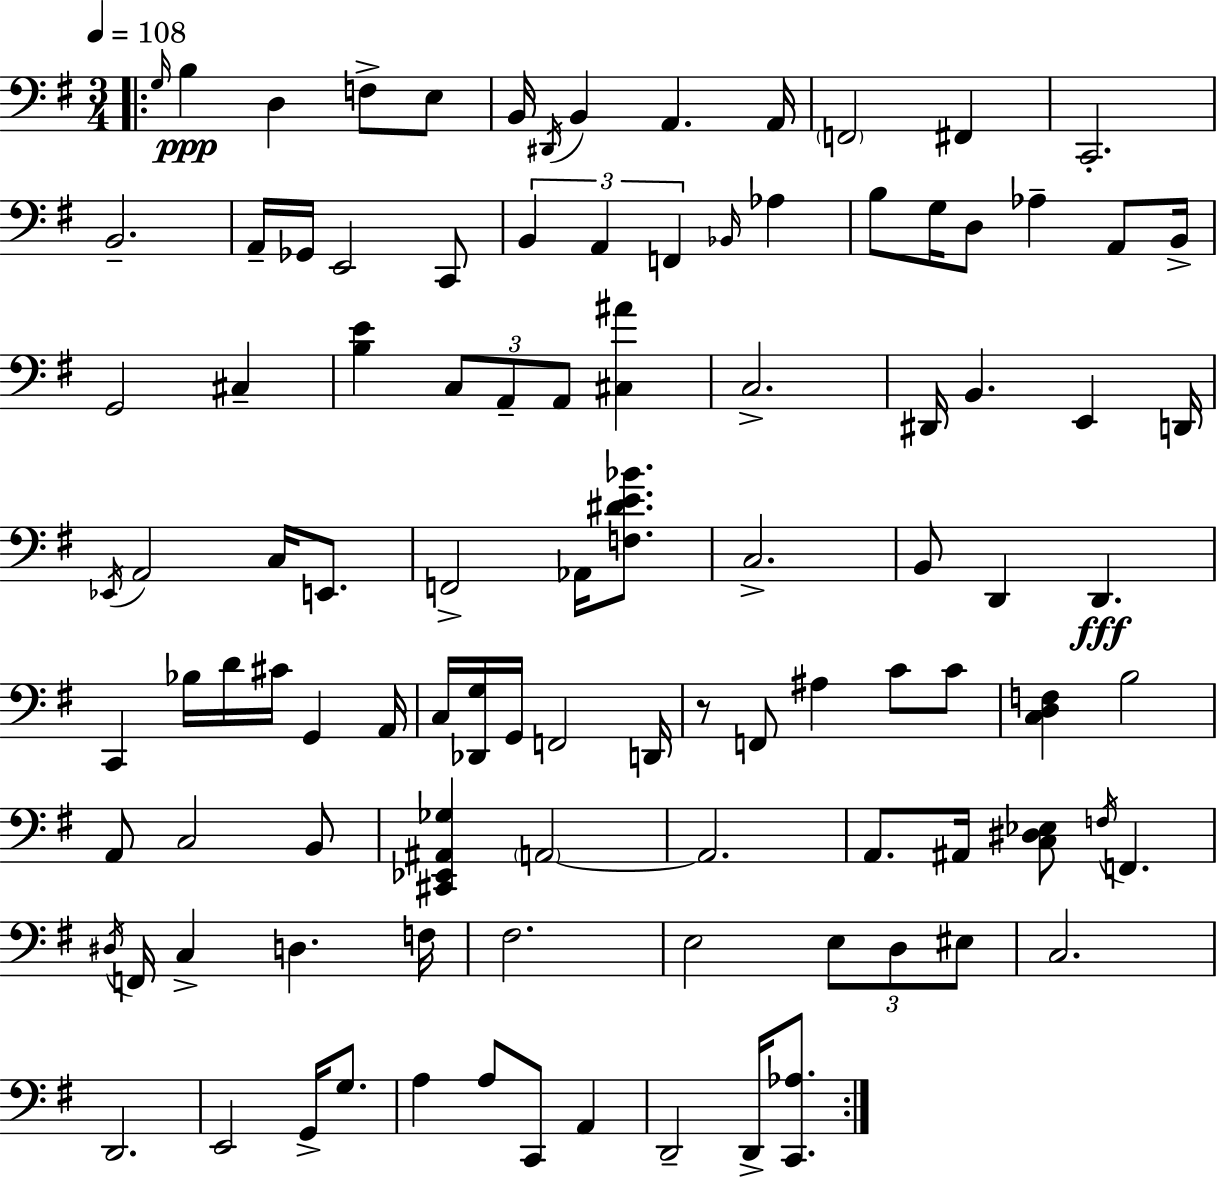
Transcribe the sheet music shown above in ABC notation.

X:1
T:
M:3/4
L:1/8
Q:1/4=108
K:Em clef=bass
|: {G,/2} !ppp!B,2 D,2 !accent!=F, E, | B,,/2 {/^D,,/2} B,,2 A,,3 A,,/2 | =F,,4 ^F,,2 | .C,,6 |
!tenuto!B,,6 | !tenuto!A,,/2 _G,,/2 E,,4 C,, | (3B,,2 A,,2 =F,,2 {_B,,/2} _A,2 | B, G,/2 D, !tenuto!_A,2 =A,, !accent!B,,/2 |
G,,4 !tenuto!^C,2 | [B,E]2 (3C, !tenuto!A,, A,, [^C,^A]2 | !accent!C,6 | ^D,,/2 B,,3 E,,2 =D,,/2 |
{/_E,,/2} A,,4 C,/2 =E,,3/2 | !accent!=F,,4 _A,,/2 [=F,^DE_B]3/2 | !accent!C,6 | B,, D,,2 !fff!D,,3 |
C,,2 _B,/2 D/2 ^C/2 G,,2 A,,/2 | C,/2 [_D,,G,]/2 G,,/2 =F,,4 =D,,/2 | z =F,, ^A,2 C C | [C,D,=F,]2 B,4 |
A,, C,4 B,, | [^C,,_E,,^A,,_G,]2 =A,,4- | A,,6 | A,,3/2 ^A,,/2 [C,^D,_E,] {/=F,/2} =F,,3 |
{/^D,/2} =F,,/2 !accent!C,2 =D,3 =F,/2 | F,6 | E,4 (3E, D, ^E, | C,6 |
D,,6 | E,,4 !accent!G,,/2 G,3/2 | A,2 A, C,, A,,2 | !tenuto!D,,4 !accent!D,,/2 [C,,_A,]3/2 :|